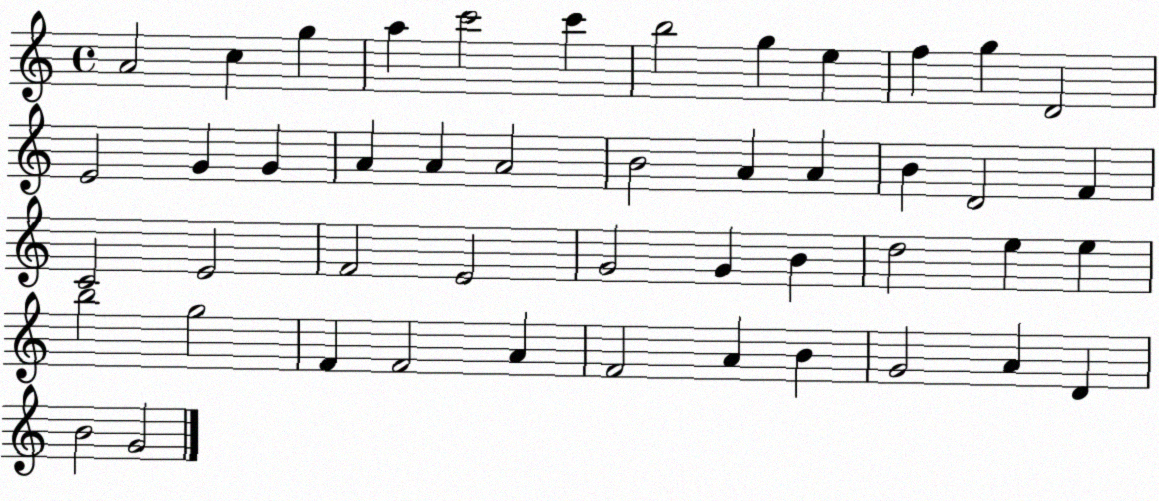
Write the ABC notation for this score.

X:1
T:
M:C
L:1/8
K:C
A4 c2 g2 | a2 c'4 c'2 | b4 g2 e2 | f2 g2 D4 |
E4 G2 G2 | A2 A2 A4 | B4 A2 A2 | B2 D4 F2 |
C4 E4 | F4 E4 | G4 G2 B2 | d4 e2 e2 |
b4 g4 | F2 F4 A2 | F4 A2 B2 | G4 A2 D2 |
B4 G4 |]